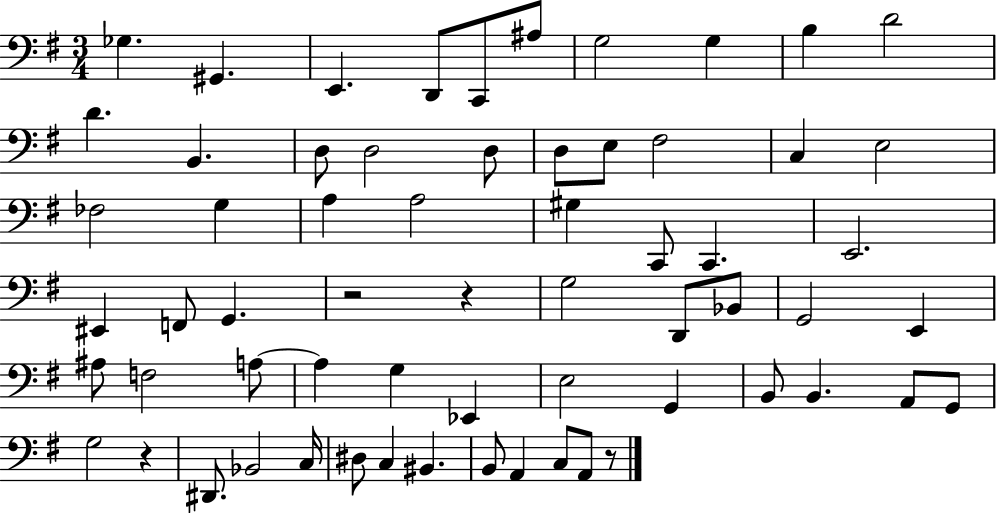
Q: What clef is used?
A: bass